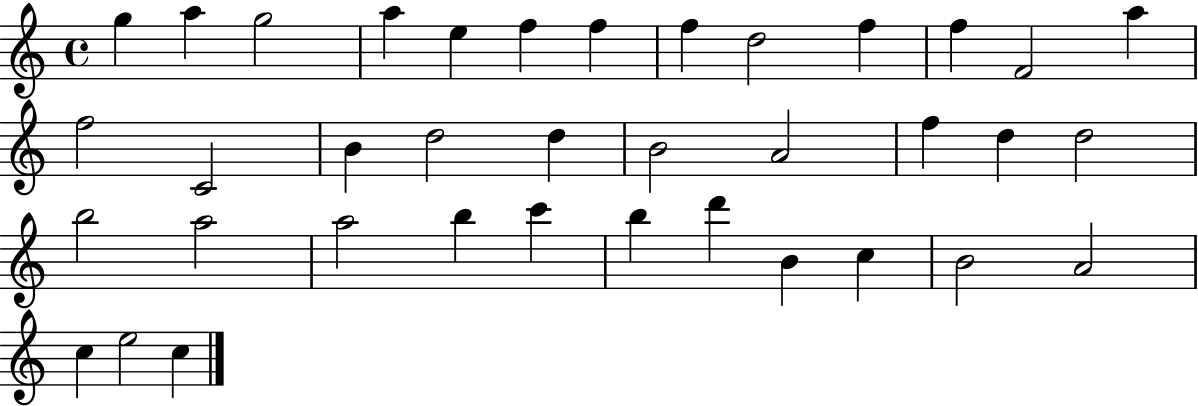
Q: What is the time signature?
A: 4/4